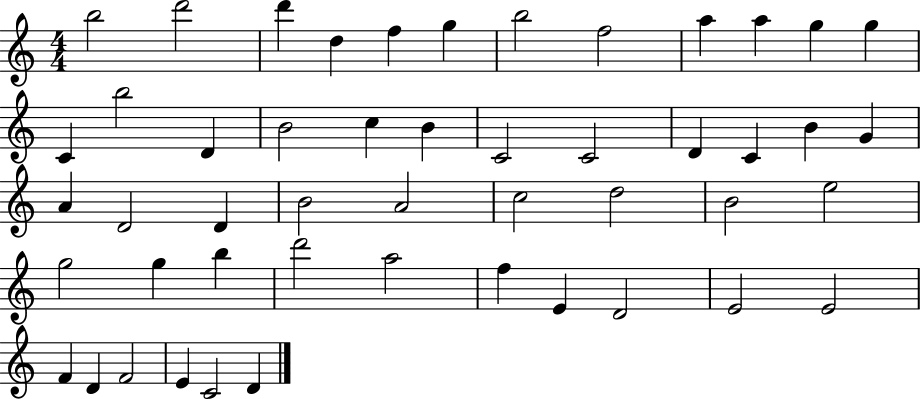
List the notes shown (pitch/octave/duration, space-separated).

B5/h D6/h D6/q D5/q F5/q G5/q B5/h F5/h A5/q A5/q G5/q G5/q C4/q B5/h D4/q B4/h C5/q B4/q C4/h C4/h D4/q C4/q B4/q G4/q A4/q D4/h D4/q B4/h A4/h C5/h D5/h B4/h E5/h G5/h G5/q B5/q D6/h A5/h F5/q E4/q D4/h E4/h E4/h F4/q D4/q F4/h E4/q C4/h D4/q